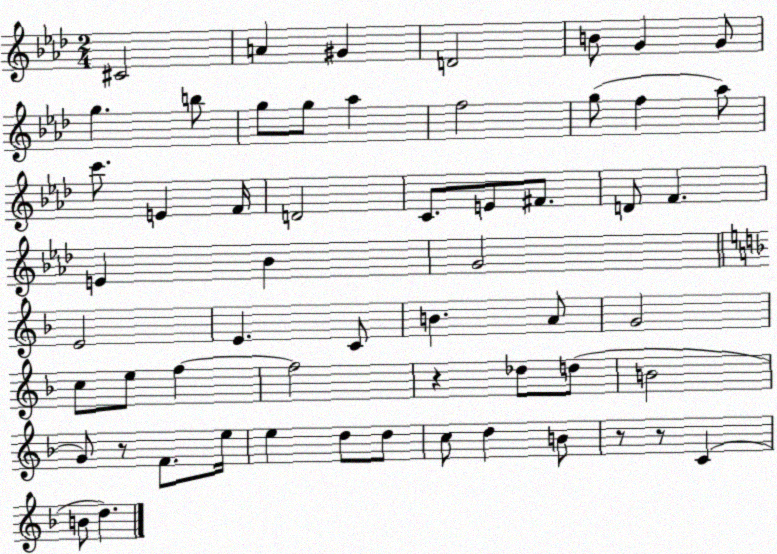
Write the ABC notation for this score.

X:1
T:
M:2/4
L:1/8
K:Ab
^C4 | =A2 ^G2 | =D4 | =B G2 G |
g3 =b | g g a2 | f4 | (g f2 a) |
c'3/2 =E2 F/2 | =D4 | C3/2 =E ^F3/2 | =D F3 |
=E2 B2 | G4 ||
K:F
E4 | E3 C | =B3 A | G4 |
c e f2- | f4 | z2 _d (=d | =B4 |
G) z F3/2 e/2 | e2 d d | c d2 =B | z z (C2 |
=B d3) |]